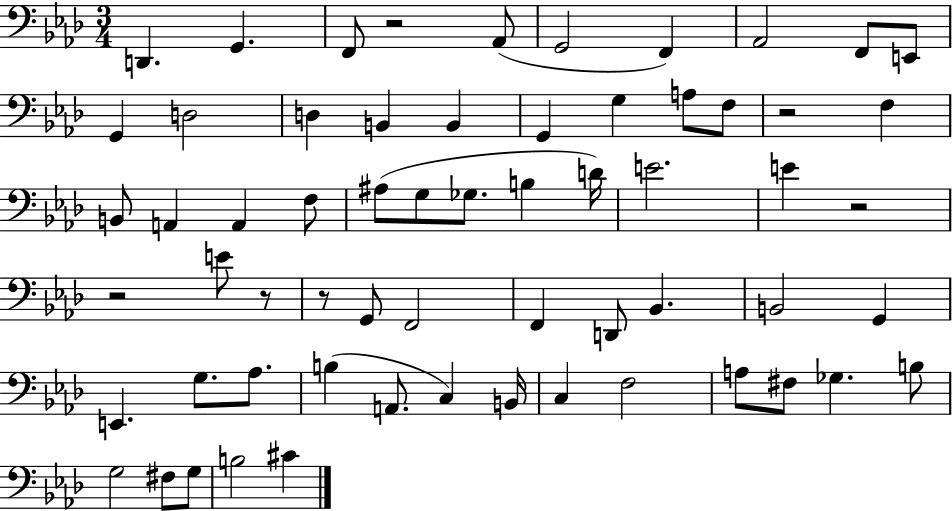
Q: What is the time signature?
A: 3/4